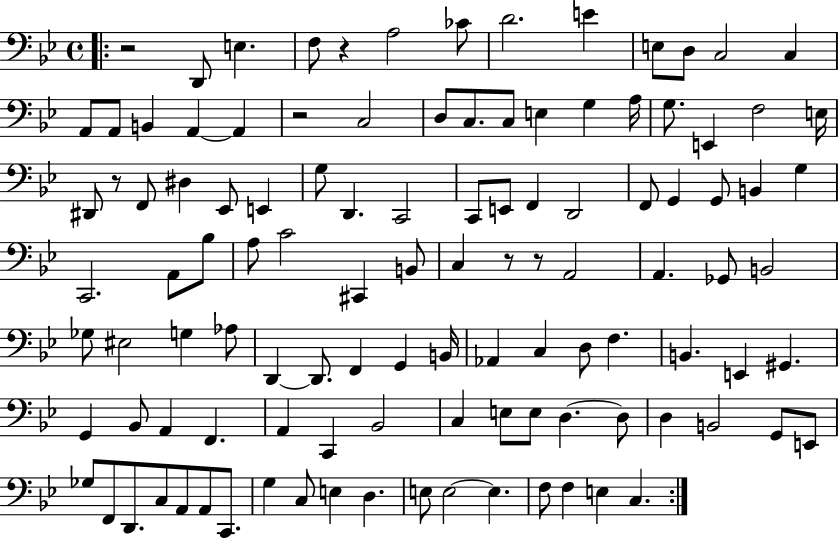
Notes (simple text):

R/h D2/e E3/q. F3/e R/q A3/h Cb4/e D4/h. E4/q E3/e D3/e C3/h C3/q A2/e A2/e B2/q A2/q A2/q R/h C3/h D3/e C3/e. C3/e E3/q G3/q A3/s G3/e. E2/q F3/h E3/s D#2/e R/e F2/e D#3/q Eb2/e E2/q G3/e D2/q. C2/h C2/e E2/e F2/q D2/h F2/e G2/q G2/e B2/q G3/q C2/h. A2/e Bb3/e A3/e C4/h C#2/q B2/e C3/q R/e R/e A2/h A2/q. Gb2/e B2/h Gb3/e E#3/h G3/q Ab3/e D2/q D2/e. F2/q G2/q B2/s Ab2/q C3/q D3/e F3/q. B2/q. E2/q G#2/q. G2/q Bb2/e A2/q F2/q. A2/q C2/q Bb2/h C3/q E3/e E3/e D3/q. D3/e D3/q B2/h G2/e E2/e Gb3/e F2/e D2/e. C3/e A2/e A2/e C2/e. G3/q C3/e E3/q D3/q. E3/e E3/h E3/q. F3/e F3/q E3/q C3/q.